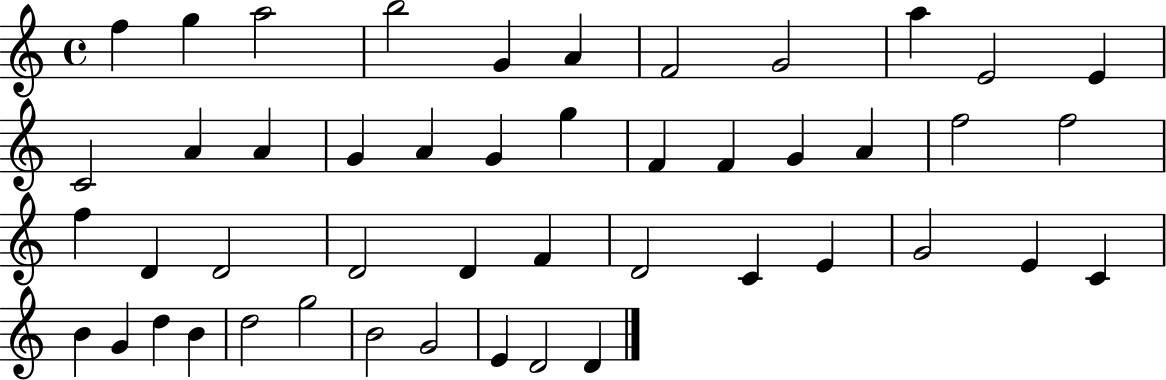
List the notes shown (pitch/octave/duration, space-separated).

F5/q G5/q A5/h B5/h G4/q A4/q F4/h G4/h A5/q E4/h E4/q C4/h A4/q A4/q G4/q A4/q G4/q G5/q F4/q F4/q G4/q A4/q F5/h F5/h F5/q D4/q D4/h D4/h D4/q F4/q D4/h C4/q E4/q G4/h E4/q C4/q B4/q G4/q D5/q B4/q D5/h G5/h B4/h G4/h E4/q D4/h D4/q